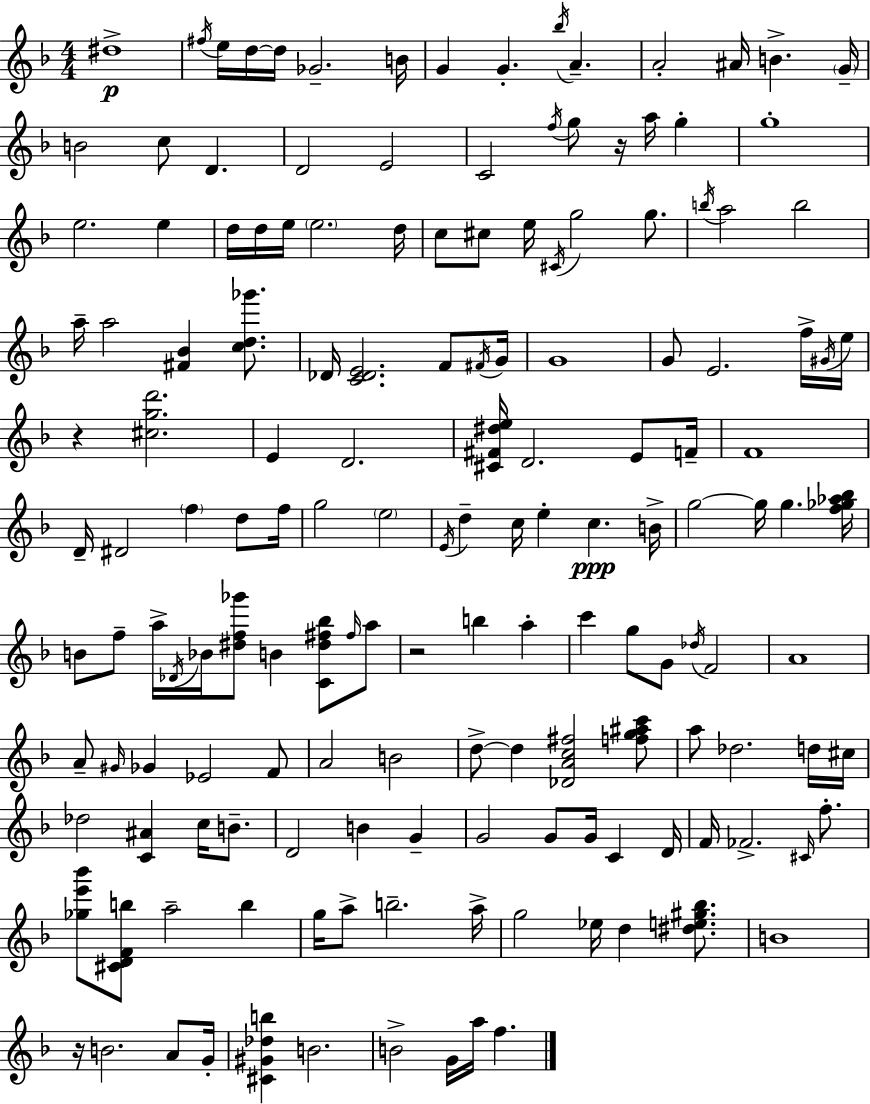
{
  \clef treble
  \numericTimeSignature
  \time 4/4
  \key f \major
  dis''1->\p | \acciaccatura { fis''16 } e''16 d''16~ d''16 ges'2.-- b'16 | g'4 g'4.-. \acciaccatura { bes''16 } a'4.-- | a'2-. ais'16 b'4.-> \parenthesize g'16-- | \break b'2 c''8 d'4. | d'2 e'2 | c'2 \acciaccatura { f''16 } g''8 r16 a''16 g''4-. | g''1-. | \break e''2. e''4 | d''16 d''16 e''16 \parenthesize e''2. d''16 | c''8 cis''8 e''16 \acciaccatura { cis'16 } g''2 g''8. | \acciaccatura { b''16 } a''2 b''2 | \break a''16-- a''2 <fis' bes'>4 <c'' d'' ges'''>8. | des'16 <c' des' e'>2. f'8 \acciaccatura { fis'16 } g'16 | g'1 | g'8 e'2. f''16-> \acciaccatura { gis'16 } e''16 | \break r4 <cis'' g'' d'''>2. | e'4 d'2. | <cis' fis' dis'' e''>16 d'2. e'8 f'16-- | f'1 | \break d'16-- dis'2 \parenthesize f''4 d''8 f''16 | g''2 \parenthesize e''2 | \acciaccatura { e'16 } d''4-- c''16 e''4-. c''4.\ppp b'16-> | g''2~ g''16 g''4. <f'' ges'' aes'' bes''>16 | \break b'8 f''8-- a''16-> \acciaccatura { des'16 } bes'16 <dis'' f'' ges'''>8 b'4 <c' dis'' fis'' bes''>8 \grace { fis''16 } a''8 | r2 b''4 a''4-. | c'''4 g''8 g'8 \acciaccatura { des''16 } f'2 | a'1 | \break a'8-- \grace { gis'16 } ges'4 ees'2 f'8 | a'2 b'2 | d''8->~ d''4 <des' a' c'' fis''>2 <f'' g'' ais'' c'''>8 | a''8 des''2. d''16 cis''16 | \break des''2 <c' ais'>4 c''16 b'8.-- | d'2 b'4 g'4-- | g'2 g'8 g'16 c'4 d'16 | f'16 fes'2.-> \grace { cis'16 } f''8.-. | \break <ges'' e''' bes'''>8 <cis' d' f' b''>8 a''2-- b''4 | g''16 a''8-> b''2.-- a''16-> | g''2 ees''16 d''4 <dis'' e'' gis'' bes''>8. | b'1 | \break r16 b'2. a'8 g'16-. | <cis' gis' des'' b''>4 b'2. | b'2-> g'16 a''16 f''4. | \bar "|."
}